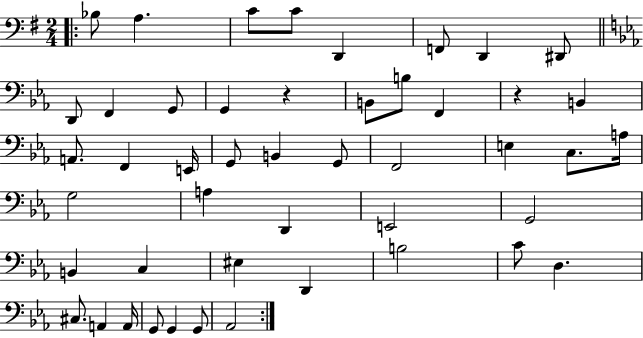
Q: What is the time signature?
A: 2/4